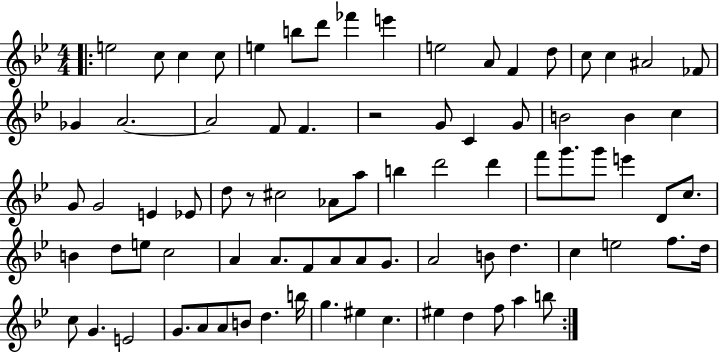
X:1
T:
M:4/4
L:1/8
K:Bb
|: =e4 c c2 c | =e2 =b d' _f'2 =e'2 | =e4 A F2 d | c c2 ^A4 _F |
_G2 A6- | A4 F F3 | z4 G C2 G | =B4 =B2 c2 |
G G4 =E2 _E | d z ^c4 _A =a | =b2 d'4 d'2 | f' g'3/2 g' =e'2 D c3/2 |
=B2 d =e c4 | A2 A3/2 F A A G3/2 | A4 =B d3 | c2 =e4 f3/2 d/2 |
c G3 =E4 | G3/2 A A =B d3 =b/2 | g3 ^e2 c3 | ^e2 d2 f a2 =b :|